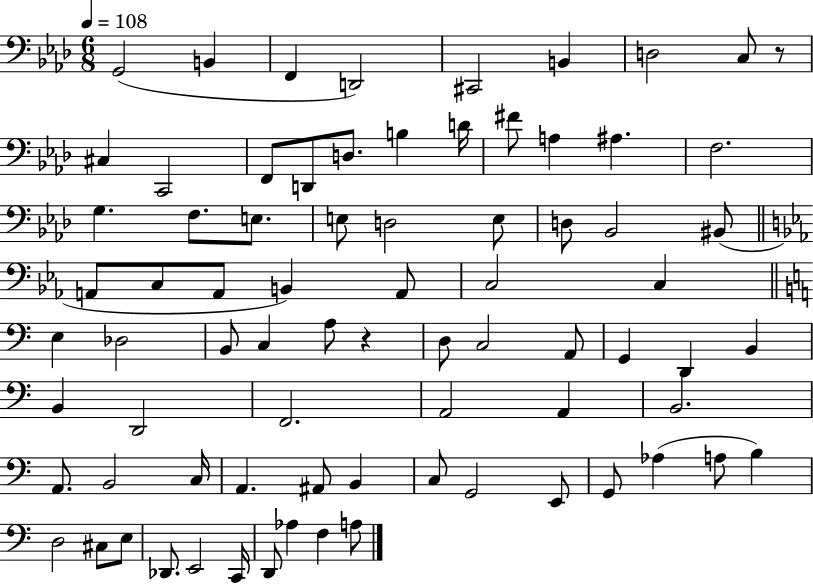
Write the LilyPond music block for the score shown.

{
  \clef bass
  \numericTimeSignature
  \time 6/8
  \key aes \major
  \tempo 4 = 108
  g,2( b,4 | f,4 d,2) | cis,2 b,4 | d2 c8 r8 | \break cis4 c,2 | f,8 d,8 d8. b4 d'16 | fis'8 a4 ais4. | f2. | \break g4. f8. e8. | e8 d2 e8 | d8 bes,2 bis,8( | \bar "||" \break \key ees \major a,8 c8 a,8 b,4) a,8 | c2 c4 | \bar "||" \break \key c \major e4 des2 | b,8 c4 a8 r4 | d8 c2 a,8 | g,4 d,4 b,4 | \break b,4 d,2 | f,2. | a,2 a,4 | b,2. | \break a,8. b,2 c16 | a,4. ais,8 b,4 | c8 g,2 e,8 | g,8 aes4( a8 b4) | \break d2 cis8 e8 | des,8. e,2 c,16 | d,8 aes4 f4 a8 | \bar "|."
}